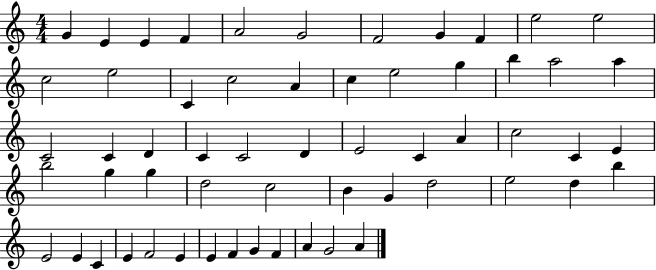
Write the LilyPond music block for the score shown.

{
  \clef treble
  \numericTimeSignature
  \time 4/4
  \key c \major
  g'4 e'4 e'4 f'4 | a'2 g'2 | f'2 g'4 f'4 | e''2 e''2 | \break c''2 e''2 | c'4 c''2 a'4 | c''4 e''2 g''4 | b''4 a''2 a''4 | \break c'2 c'4 d'4 | c'4 c'2 d'4 | e'2 c'4 a'4 | c''2 c'4 e'4 | \break b''2 g''4 g''4 | d''2 c''2 | b'4 g'4 d''2 | e''2 d''4 b''4 | \break e'2 e'4 c'4 | e'4 f'2 e'4 | e'4 f'4 g'4 f'4 | a'4 g'2 a'4 | \break \bar "|."
}